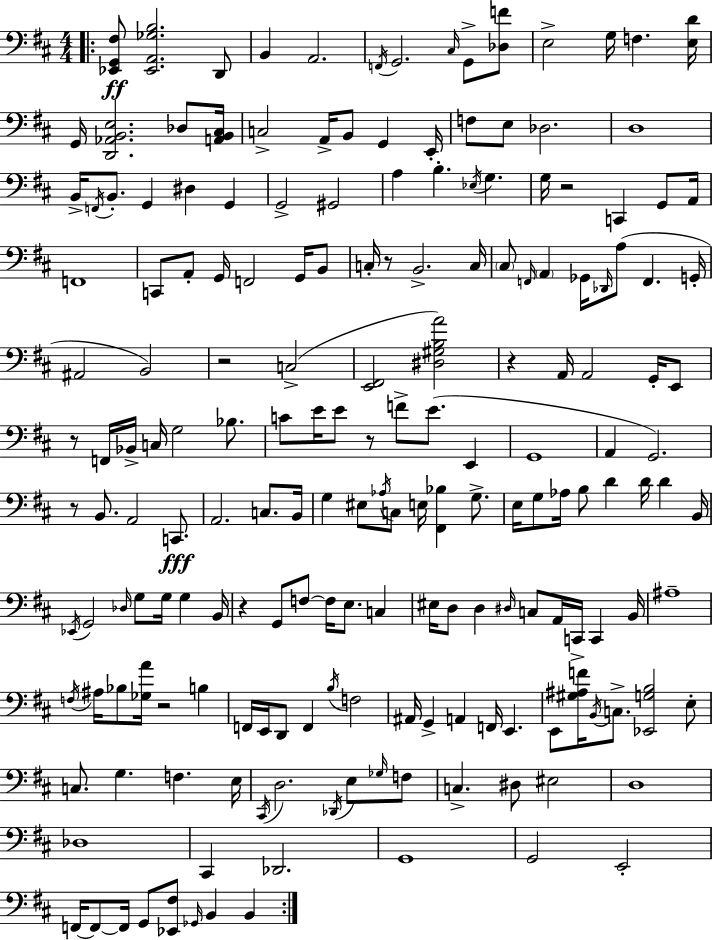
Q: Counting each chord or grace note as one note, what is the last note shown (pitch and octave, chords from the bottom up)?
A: B2